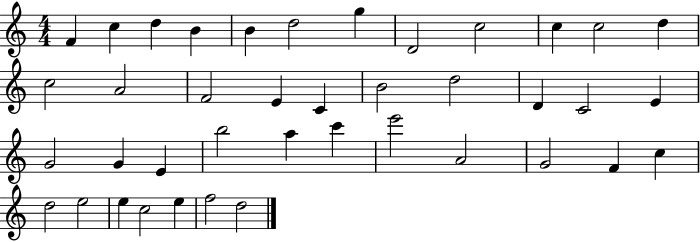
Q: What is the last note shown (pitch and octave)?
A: D5